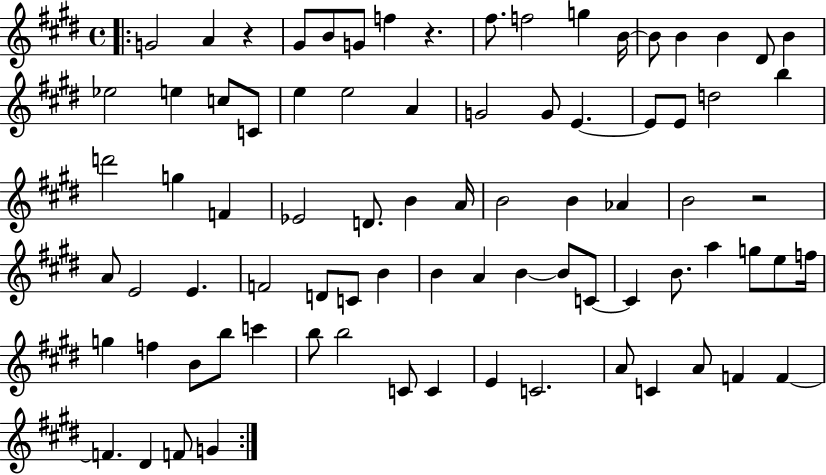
G4/h A4/q R/q G#4/e B4/e G4/e F5/q R/q. F#5/e. F5/h G5/q B4/s B4/e B4/q B4/q D#4/e B4/q Eb5/h E5/q C5/e C4/e E5/q E5/h A4/q G4/h G4/e E4/q. E4/e E4/e D5/h B5/q D6/h G5/q F4/q Eb4/h D4/e. B4/q A4/s B4/h B4/q Ab4/q B4/h R/h A4/e E4/h E4/q. F4/h D4/e C4/e B4/q B4/q A4/q B4/q B4/e C4/e C4/q B4/e. A5/q G5/e E5/e F5/s G5/q F5/q B4/e B5/e C6/q B5/e B5/h C4/e C4/q E4/q C4/h. A4/e C4/q A4/e F4/q F4/q F4/q. D#4/q F4/e G4/q